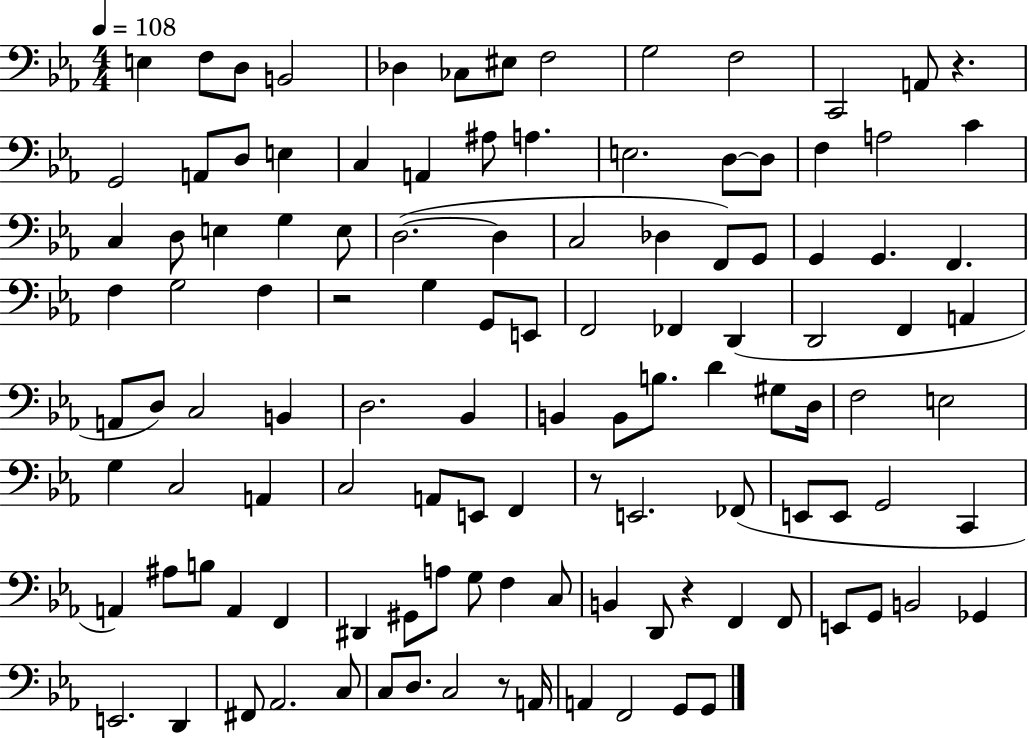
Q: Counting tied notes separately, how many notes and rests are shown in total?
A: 116